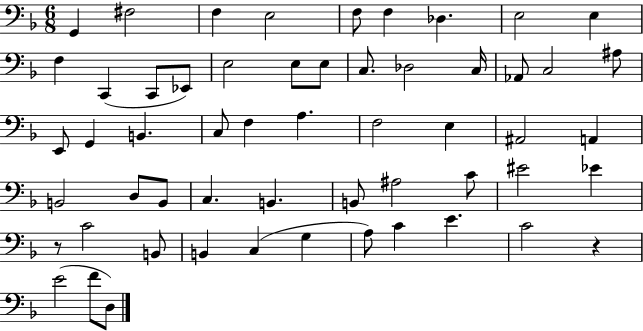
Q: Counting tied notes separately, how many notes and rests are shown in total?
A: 56